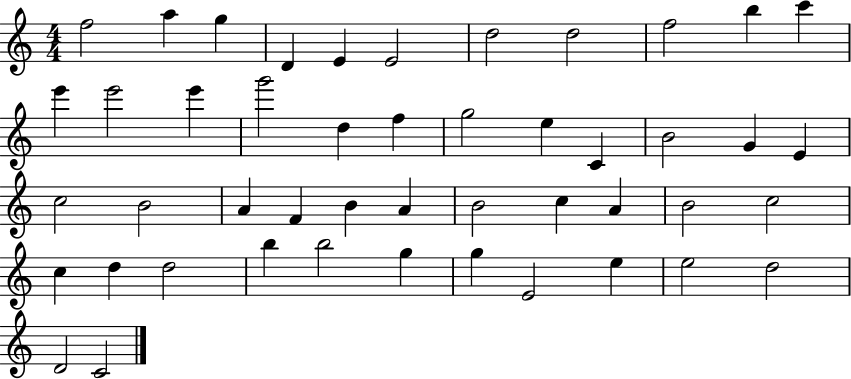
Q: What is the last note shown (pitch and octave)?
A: C4